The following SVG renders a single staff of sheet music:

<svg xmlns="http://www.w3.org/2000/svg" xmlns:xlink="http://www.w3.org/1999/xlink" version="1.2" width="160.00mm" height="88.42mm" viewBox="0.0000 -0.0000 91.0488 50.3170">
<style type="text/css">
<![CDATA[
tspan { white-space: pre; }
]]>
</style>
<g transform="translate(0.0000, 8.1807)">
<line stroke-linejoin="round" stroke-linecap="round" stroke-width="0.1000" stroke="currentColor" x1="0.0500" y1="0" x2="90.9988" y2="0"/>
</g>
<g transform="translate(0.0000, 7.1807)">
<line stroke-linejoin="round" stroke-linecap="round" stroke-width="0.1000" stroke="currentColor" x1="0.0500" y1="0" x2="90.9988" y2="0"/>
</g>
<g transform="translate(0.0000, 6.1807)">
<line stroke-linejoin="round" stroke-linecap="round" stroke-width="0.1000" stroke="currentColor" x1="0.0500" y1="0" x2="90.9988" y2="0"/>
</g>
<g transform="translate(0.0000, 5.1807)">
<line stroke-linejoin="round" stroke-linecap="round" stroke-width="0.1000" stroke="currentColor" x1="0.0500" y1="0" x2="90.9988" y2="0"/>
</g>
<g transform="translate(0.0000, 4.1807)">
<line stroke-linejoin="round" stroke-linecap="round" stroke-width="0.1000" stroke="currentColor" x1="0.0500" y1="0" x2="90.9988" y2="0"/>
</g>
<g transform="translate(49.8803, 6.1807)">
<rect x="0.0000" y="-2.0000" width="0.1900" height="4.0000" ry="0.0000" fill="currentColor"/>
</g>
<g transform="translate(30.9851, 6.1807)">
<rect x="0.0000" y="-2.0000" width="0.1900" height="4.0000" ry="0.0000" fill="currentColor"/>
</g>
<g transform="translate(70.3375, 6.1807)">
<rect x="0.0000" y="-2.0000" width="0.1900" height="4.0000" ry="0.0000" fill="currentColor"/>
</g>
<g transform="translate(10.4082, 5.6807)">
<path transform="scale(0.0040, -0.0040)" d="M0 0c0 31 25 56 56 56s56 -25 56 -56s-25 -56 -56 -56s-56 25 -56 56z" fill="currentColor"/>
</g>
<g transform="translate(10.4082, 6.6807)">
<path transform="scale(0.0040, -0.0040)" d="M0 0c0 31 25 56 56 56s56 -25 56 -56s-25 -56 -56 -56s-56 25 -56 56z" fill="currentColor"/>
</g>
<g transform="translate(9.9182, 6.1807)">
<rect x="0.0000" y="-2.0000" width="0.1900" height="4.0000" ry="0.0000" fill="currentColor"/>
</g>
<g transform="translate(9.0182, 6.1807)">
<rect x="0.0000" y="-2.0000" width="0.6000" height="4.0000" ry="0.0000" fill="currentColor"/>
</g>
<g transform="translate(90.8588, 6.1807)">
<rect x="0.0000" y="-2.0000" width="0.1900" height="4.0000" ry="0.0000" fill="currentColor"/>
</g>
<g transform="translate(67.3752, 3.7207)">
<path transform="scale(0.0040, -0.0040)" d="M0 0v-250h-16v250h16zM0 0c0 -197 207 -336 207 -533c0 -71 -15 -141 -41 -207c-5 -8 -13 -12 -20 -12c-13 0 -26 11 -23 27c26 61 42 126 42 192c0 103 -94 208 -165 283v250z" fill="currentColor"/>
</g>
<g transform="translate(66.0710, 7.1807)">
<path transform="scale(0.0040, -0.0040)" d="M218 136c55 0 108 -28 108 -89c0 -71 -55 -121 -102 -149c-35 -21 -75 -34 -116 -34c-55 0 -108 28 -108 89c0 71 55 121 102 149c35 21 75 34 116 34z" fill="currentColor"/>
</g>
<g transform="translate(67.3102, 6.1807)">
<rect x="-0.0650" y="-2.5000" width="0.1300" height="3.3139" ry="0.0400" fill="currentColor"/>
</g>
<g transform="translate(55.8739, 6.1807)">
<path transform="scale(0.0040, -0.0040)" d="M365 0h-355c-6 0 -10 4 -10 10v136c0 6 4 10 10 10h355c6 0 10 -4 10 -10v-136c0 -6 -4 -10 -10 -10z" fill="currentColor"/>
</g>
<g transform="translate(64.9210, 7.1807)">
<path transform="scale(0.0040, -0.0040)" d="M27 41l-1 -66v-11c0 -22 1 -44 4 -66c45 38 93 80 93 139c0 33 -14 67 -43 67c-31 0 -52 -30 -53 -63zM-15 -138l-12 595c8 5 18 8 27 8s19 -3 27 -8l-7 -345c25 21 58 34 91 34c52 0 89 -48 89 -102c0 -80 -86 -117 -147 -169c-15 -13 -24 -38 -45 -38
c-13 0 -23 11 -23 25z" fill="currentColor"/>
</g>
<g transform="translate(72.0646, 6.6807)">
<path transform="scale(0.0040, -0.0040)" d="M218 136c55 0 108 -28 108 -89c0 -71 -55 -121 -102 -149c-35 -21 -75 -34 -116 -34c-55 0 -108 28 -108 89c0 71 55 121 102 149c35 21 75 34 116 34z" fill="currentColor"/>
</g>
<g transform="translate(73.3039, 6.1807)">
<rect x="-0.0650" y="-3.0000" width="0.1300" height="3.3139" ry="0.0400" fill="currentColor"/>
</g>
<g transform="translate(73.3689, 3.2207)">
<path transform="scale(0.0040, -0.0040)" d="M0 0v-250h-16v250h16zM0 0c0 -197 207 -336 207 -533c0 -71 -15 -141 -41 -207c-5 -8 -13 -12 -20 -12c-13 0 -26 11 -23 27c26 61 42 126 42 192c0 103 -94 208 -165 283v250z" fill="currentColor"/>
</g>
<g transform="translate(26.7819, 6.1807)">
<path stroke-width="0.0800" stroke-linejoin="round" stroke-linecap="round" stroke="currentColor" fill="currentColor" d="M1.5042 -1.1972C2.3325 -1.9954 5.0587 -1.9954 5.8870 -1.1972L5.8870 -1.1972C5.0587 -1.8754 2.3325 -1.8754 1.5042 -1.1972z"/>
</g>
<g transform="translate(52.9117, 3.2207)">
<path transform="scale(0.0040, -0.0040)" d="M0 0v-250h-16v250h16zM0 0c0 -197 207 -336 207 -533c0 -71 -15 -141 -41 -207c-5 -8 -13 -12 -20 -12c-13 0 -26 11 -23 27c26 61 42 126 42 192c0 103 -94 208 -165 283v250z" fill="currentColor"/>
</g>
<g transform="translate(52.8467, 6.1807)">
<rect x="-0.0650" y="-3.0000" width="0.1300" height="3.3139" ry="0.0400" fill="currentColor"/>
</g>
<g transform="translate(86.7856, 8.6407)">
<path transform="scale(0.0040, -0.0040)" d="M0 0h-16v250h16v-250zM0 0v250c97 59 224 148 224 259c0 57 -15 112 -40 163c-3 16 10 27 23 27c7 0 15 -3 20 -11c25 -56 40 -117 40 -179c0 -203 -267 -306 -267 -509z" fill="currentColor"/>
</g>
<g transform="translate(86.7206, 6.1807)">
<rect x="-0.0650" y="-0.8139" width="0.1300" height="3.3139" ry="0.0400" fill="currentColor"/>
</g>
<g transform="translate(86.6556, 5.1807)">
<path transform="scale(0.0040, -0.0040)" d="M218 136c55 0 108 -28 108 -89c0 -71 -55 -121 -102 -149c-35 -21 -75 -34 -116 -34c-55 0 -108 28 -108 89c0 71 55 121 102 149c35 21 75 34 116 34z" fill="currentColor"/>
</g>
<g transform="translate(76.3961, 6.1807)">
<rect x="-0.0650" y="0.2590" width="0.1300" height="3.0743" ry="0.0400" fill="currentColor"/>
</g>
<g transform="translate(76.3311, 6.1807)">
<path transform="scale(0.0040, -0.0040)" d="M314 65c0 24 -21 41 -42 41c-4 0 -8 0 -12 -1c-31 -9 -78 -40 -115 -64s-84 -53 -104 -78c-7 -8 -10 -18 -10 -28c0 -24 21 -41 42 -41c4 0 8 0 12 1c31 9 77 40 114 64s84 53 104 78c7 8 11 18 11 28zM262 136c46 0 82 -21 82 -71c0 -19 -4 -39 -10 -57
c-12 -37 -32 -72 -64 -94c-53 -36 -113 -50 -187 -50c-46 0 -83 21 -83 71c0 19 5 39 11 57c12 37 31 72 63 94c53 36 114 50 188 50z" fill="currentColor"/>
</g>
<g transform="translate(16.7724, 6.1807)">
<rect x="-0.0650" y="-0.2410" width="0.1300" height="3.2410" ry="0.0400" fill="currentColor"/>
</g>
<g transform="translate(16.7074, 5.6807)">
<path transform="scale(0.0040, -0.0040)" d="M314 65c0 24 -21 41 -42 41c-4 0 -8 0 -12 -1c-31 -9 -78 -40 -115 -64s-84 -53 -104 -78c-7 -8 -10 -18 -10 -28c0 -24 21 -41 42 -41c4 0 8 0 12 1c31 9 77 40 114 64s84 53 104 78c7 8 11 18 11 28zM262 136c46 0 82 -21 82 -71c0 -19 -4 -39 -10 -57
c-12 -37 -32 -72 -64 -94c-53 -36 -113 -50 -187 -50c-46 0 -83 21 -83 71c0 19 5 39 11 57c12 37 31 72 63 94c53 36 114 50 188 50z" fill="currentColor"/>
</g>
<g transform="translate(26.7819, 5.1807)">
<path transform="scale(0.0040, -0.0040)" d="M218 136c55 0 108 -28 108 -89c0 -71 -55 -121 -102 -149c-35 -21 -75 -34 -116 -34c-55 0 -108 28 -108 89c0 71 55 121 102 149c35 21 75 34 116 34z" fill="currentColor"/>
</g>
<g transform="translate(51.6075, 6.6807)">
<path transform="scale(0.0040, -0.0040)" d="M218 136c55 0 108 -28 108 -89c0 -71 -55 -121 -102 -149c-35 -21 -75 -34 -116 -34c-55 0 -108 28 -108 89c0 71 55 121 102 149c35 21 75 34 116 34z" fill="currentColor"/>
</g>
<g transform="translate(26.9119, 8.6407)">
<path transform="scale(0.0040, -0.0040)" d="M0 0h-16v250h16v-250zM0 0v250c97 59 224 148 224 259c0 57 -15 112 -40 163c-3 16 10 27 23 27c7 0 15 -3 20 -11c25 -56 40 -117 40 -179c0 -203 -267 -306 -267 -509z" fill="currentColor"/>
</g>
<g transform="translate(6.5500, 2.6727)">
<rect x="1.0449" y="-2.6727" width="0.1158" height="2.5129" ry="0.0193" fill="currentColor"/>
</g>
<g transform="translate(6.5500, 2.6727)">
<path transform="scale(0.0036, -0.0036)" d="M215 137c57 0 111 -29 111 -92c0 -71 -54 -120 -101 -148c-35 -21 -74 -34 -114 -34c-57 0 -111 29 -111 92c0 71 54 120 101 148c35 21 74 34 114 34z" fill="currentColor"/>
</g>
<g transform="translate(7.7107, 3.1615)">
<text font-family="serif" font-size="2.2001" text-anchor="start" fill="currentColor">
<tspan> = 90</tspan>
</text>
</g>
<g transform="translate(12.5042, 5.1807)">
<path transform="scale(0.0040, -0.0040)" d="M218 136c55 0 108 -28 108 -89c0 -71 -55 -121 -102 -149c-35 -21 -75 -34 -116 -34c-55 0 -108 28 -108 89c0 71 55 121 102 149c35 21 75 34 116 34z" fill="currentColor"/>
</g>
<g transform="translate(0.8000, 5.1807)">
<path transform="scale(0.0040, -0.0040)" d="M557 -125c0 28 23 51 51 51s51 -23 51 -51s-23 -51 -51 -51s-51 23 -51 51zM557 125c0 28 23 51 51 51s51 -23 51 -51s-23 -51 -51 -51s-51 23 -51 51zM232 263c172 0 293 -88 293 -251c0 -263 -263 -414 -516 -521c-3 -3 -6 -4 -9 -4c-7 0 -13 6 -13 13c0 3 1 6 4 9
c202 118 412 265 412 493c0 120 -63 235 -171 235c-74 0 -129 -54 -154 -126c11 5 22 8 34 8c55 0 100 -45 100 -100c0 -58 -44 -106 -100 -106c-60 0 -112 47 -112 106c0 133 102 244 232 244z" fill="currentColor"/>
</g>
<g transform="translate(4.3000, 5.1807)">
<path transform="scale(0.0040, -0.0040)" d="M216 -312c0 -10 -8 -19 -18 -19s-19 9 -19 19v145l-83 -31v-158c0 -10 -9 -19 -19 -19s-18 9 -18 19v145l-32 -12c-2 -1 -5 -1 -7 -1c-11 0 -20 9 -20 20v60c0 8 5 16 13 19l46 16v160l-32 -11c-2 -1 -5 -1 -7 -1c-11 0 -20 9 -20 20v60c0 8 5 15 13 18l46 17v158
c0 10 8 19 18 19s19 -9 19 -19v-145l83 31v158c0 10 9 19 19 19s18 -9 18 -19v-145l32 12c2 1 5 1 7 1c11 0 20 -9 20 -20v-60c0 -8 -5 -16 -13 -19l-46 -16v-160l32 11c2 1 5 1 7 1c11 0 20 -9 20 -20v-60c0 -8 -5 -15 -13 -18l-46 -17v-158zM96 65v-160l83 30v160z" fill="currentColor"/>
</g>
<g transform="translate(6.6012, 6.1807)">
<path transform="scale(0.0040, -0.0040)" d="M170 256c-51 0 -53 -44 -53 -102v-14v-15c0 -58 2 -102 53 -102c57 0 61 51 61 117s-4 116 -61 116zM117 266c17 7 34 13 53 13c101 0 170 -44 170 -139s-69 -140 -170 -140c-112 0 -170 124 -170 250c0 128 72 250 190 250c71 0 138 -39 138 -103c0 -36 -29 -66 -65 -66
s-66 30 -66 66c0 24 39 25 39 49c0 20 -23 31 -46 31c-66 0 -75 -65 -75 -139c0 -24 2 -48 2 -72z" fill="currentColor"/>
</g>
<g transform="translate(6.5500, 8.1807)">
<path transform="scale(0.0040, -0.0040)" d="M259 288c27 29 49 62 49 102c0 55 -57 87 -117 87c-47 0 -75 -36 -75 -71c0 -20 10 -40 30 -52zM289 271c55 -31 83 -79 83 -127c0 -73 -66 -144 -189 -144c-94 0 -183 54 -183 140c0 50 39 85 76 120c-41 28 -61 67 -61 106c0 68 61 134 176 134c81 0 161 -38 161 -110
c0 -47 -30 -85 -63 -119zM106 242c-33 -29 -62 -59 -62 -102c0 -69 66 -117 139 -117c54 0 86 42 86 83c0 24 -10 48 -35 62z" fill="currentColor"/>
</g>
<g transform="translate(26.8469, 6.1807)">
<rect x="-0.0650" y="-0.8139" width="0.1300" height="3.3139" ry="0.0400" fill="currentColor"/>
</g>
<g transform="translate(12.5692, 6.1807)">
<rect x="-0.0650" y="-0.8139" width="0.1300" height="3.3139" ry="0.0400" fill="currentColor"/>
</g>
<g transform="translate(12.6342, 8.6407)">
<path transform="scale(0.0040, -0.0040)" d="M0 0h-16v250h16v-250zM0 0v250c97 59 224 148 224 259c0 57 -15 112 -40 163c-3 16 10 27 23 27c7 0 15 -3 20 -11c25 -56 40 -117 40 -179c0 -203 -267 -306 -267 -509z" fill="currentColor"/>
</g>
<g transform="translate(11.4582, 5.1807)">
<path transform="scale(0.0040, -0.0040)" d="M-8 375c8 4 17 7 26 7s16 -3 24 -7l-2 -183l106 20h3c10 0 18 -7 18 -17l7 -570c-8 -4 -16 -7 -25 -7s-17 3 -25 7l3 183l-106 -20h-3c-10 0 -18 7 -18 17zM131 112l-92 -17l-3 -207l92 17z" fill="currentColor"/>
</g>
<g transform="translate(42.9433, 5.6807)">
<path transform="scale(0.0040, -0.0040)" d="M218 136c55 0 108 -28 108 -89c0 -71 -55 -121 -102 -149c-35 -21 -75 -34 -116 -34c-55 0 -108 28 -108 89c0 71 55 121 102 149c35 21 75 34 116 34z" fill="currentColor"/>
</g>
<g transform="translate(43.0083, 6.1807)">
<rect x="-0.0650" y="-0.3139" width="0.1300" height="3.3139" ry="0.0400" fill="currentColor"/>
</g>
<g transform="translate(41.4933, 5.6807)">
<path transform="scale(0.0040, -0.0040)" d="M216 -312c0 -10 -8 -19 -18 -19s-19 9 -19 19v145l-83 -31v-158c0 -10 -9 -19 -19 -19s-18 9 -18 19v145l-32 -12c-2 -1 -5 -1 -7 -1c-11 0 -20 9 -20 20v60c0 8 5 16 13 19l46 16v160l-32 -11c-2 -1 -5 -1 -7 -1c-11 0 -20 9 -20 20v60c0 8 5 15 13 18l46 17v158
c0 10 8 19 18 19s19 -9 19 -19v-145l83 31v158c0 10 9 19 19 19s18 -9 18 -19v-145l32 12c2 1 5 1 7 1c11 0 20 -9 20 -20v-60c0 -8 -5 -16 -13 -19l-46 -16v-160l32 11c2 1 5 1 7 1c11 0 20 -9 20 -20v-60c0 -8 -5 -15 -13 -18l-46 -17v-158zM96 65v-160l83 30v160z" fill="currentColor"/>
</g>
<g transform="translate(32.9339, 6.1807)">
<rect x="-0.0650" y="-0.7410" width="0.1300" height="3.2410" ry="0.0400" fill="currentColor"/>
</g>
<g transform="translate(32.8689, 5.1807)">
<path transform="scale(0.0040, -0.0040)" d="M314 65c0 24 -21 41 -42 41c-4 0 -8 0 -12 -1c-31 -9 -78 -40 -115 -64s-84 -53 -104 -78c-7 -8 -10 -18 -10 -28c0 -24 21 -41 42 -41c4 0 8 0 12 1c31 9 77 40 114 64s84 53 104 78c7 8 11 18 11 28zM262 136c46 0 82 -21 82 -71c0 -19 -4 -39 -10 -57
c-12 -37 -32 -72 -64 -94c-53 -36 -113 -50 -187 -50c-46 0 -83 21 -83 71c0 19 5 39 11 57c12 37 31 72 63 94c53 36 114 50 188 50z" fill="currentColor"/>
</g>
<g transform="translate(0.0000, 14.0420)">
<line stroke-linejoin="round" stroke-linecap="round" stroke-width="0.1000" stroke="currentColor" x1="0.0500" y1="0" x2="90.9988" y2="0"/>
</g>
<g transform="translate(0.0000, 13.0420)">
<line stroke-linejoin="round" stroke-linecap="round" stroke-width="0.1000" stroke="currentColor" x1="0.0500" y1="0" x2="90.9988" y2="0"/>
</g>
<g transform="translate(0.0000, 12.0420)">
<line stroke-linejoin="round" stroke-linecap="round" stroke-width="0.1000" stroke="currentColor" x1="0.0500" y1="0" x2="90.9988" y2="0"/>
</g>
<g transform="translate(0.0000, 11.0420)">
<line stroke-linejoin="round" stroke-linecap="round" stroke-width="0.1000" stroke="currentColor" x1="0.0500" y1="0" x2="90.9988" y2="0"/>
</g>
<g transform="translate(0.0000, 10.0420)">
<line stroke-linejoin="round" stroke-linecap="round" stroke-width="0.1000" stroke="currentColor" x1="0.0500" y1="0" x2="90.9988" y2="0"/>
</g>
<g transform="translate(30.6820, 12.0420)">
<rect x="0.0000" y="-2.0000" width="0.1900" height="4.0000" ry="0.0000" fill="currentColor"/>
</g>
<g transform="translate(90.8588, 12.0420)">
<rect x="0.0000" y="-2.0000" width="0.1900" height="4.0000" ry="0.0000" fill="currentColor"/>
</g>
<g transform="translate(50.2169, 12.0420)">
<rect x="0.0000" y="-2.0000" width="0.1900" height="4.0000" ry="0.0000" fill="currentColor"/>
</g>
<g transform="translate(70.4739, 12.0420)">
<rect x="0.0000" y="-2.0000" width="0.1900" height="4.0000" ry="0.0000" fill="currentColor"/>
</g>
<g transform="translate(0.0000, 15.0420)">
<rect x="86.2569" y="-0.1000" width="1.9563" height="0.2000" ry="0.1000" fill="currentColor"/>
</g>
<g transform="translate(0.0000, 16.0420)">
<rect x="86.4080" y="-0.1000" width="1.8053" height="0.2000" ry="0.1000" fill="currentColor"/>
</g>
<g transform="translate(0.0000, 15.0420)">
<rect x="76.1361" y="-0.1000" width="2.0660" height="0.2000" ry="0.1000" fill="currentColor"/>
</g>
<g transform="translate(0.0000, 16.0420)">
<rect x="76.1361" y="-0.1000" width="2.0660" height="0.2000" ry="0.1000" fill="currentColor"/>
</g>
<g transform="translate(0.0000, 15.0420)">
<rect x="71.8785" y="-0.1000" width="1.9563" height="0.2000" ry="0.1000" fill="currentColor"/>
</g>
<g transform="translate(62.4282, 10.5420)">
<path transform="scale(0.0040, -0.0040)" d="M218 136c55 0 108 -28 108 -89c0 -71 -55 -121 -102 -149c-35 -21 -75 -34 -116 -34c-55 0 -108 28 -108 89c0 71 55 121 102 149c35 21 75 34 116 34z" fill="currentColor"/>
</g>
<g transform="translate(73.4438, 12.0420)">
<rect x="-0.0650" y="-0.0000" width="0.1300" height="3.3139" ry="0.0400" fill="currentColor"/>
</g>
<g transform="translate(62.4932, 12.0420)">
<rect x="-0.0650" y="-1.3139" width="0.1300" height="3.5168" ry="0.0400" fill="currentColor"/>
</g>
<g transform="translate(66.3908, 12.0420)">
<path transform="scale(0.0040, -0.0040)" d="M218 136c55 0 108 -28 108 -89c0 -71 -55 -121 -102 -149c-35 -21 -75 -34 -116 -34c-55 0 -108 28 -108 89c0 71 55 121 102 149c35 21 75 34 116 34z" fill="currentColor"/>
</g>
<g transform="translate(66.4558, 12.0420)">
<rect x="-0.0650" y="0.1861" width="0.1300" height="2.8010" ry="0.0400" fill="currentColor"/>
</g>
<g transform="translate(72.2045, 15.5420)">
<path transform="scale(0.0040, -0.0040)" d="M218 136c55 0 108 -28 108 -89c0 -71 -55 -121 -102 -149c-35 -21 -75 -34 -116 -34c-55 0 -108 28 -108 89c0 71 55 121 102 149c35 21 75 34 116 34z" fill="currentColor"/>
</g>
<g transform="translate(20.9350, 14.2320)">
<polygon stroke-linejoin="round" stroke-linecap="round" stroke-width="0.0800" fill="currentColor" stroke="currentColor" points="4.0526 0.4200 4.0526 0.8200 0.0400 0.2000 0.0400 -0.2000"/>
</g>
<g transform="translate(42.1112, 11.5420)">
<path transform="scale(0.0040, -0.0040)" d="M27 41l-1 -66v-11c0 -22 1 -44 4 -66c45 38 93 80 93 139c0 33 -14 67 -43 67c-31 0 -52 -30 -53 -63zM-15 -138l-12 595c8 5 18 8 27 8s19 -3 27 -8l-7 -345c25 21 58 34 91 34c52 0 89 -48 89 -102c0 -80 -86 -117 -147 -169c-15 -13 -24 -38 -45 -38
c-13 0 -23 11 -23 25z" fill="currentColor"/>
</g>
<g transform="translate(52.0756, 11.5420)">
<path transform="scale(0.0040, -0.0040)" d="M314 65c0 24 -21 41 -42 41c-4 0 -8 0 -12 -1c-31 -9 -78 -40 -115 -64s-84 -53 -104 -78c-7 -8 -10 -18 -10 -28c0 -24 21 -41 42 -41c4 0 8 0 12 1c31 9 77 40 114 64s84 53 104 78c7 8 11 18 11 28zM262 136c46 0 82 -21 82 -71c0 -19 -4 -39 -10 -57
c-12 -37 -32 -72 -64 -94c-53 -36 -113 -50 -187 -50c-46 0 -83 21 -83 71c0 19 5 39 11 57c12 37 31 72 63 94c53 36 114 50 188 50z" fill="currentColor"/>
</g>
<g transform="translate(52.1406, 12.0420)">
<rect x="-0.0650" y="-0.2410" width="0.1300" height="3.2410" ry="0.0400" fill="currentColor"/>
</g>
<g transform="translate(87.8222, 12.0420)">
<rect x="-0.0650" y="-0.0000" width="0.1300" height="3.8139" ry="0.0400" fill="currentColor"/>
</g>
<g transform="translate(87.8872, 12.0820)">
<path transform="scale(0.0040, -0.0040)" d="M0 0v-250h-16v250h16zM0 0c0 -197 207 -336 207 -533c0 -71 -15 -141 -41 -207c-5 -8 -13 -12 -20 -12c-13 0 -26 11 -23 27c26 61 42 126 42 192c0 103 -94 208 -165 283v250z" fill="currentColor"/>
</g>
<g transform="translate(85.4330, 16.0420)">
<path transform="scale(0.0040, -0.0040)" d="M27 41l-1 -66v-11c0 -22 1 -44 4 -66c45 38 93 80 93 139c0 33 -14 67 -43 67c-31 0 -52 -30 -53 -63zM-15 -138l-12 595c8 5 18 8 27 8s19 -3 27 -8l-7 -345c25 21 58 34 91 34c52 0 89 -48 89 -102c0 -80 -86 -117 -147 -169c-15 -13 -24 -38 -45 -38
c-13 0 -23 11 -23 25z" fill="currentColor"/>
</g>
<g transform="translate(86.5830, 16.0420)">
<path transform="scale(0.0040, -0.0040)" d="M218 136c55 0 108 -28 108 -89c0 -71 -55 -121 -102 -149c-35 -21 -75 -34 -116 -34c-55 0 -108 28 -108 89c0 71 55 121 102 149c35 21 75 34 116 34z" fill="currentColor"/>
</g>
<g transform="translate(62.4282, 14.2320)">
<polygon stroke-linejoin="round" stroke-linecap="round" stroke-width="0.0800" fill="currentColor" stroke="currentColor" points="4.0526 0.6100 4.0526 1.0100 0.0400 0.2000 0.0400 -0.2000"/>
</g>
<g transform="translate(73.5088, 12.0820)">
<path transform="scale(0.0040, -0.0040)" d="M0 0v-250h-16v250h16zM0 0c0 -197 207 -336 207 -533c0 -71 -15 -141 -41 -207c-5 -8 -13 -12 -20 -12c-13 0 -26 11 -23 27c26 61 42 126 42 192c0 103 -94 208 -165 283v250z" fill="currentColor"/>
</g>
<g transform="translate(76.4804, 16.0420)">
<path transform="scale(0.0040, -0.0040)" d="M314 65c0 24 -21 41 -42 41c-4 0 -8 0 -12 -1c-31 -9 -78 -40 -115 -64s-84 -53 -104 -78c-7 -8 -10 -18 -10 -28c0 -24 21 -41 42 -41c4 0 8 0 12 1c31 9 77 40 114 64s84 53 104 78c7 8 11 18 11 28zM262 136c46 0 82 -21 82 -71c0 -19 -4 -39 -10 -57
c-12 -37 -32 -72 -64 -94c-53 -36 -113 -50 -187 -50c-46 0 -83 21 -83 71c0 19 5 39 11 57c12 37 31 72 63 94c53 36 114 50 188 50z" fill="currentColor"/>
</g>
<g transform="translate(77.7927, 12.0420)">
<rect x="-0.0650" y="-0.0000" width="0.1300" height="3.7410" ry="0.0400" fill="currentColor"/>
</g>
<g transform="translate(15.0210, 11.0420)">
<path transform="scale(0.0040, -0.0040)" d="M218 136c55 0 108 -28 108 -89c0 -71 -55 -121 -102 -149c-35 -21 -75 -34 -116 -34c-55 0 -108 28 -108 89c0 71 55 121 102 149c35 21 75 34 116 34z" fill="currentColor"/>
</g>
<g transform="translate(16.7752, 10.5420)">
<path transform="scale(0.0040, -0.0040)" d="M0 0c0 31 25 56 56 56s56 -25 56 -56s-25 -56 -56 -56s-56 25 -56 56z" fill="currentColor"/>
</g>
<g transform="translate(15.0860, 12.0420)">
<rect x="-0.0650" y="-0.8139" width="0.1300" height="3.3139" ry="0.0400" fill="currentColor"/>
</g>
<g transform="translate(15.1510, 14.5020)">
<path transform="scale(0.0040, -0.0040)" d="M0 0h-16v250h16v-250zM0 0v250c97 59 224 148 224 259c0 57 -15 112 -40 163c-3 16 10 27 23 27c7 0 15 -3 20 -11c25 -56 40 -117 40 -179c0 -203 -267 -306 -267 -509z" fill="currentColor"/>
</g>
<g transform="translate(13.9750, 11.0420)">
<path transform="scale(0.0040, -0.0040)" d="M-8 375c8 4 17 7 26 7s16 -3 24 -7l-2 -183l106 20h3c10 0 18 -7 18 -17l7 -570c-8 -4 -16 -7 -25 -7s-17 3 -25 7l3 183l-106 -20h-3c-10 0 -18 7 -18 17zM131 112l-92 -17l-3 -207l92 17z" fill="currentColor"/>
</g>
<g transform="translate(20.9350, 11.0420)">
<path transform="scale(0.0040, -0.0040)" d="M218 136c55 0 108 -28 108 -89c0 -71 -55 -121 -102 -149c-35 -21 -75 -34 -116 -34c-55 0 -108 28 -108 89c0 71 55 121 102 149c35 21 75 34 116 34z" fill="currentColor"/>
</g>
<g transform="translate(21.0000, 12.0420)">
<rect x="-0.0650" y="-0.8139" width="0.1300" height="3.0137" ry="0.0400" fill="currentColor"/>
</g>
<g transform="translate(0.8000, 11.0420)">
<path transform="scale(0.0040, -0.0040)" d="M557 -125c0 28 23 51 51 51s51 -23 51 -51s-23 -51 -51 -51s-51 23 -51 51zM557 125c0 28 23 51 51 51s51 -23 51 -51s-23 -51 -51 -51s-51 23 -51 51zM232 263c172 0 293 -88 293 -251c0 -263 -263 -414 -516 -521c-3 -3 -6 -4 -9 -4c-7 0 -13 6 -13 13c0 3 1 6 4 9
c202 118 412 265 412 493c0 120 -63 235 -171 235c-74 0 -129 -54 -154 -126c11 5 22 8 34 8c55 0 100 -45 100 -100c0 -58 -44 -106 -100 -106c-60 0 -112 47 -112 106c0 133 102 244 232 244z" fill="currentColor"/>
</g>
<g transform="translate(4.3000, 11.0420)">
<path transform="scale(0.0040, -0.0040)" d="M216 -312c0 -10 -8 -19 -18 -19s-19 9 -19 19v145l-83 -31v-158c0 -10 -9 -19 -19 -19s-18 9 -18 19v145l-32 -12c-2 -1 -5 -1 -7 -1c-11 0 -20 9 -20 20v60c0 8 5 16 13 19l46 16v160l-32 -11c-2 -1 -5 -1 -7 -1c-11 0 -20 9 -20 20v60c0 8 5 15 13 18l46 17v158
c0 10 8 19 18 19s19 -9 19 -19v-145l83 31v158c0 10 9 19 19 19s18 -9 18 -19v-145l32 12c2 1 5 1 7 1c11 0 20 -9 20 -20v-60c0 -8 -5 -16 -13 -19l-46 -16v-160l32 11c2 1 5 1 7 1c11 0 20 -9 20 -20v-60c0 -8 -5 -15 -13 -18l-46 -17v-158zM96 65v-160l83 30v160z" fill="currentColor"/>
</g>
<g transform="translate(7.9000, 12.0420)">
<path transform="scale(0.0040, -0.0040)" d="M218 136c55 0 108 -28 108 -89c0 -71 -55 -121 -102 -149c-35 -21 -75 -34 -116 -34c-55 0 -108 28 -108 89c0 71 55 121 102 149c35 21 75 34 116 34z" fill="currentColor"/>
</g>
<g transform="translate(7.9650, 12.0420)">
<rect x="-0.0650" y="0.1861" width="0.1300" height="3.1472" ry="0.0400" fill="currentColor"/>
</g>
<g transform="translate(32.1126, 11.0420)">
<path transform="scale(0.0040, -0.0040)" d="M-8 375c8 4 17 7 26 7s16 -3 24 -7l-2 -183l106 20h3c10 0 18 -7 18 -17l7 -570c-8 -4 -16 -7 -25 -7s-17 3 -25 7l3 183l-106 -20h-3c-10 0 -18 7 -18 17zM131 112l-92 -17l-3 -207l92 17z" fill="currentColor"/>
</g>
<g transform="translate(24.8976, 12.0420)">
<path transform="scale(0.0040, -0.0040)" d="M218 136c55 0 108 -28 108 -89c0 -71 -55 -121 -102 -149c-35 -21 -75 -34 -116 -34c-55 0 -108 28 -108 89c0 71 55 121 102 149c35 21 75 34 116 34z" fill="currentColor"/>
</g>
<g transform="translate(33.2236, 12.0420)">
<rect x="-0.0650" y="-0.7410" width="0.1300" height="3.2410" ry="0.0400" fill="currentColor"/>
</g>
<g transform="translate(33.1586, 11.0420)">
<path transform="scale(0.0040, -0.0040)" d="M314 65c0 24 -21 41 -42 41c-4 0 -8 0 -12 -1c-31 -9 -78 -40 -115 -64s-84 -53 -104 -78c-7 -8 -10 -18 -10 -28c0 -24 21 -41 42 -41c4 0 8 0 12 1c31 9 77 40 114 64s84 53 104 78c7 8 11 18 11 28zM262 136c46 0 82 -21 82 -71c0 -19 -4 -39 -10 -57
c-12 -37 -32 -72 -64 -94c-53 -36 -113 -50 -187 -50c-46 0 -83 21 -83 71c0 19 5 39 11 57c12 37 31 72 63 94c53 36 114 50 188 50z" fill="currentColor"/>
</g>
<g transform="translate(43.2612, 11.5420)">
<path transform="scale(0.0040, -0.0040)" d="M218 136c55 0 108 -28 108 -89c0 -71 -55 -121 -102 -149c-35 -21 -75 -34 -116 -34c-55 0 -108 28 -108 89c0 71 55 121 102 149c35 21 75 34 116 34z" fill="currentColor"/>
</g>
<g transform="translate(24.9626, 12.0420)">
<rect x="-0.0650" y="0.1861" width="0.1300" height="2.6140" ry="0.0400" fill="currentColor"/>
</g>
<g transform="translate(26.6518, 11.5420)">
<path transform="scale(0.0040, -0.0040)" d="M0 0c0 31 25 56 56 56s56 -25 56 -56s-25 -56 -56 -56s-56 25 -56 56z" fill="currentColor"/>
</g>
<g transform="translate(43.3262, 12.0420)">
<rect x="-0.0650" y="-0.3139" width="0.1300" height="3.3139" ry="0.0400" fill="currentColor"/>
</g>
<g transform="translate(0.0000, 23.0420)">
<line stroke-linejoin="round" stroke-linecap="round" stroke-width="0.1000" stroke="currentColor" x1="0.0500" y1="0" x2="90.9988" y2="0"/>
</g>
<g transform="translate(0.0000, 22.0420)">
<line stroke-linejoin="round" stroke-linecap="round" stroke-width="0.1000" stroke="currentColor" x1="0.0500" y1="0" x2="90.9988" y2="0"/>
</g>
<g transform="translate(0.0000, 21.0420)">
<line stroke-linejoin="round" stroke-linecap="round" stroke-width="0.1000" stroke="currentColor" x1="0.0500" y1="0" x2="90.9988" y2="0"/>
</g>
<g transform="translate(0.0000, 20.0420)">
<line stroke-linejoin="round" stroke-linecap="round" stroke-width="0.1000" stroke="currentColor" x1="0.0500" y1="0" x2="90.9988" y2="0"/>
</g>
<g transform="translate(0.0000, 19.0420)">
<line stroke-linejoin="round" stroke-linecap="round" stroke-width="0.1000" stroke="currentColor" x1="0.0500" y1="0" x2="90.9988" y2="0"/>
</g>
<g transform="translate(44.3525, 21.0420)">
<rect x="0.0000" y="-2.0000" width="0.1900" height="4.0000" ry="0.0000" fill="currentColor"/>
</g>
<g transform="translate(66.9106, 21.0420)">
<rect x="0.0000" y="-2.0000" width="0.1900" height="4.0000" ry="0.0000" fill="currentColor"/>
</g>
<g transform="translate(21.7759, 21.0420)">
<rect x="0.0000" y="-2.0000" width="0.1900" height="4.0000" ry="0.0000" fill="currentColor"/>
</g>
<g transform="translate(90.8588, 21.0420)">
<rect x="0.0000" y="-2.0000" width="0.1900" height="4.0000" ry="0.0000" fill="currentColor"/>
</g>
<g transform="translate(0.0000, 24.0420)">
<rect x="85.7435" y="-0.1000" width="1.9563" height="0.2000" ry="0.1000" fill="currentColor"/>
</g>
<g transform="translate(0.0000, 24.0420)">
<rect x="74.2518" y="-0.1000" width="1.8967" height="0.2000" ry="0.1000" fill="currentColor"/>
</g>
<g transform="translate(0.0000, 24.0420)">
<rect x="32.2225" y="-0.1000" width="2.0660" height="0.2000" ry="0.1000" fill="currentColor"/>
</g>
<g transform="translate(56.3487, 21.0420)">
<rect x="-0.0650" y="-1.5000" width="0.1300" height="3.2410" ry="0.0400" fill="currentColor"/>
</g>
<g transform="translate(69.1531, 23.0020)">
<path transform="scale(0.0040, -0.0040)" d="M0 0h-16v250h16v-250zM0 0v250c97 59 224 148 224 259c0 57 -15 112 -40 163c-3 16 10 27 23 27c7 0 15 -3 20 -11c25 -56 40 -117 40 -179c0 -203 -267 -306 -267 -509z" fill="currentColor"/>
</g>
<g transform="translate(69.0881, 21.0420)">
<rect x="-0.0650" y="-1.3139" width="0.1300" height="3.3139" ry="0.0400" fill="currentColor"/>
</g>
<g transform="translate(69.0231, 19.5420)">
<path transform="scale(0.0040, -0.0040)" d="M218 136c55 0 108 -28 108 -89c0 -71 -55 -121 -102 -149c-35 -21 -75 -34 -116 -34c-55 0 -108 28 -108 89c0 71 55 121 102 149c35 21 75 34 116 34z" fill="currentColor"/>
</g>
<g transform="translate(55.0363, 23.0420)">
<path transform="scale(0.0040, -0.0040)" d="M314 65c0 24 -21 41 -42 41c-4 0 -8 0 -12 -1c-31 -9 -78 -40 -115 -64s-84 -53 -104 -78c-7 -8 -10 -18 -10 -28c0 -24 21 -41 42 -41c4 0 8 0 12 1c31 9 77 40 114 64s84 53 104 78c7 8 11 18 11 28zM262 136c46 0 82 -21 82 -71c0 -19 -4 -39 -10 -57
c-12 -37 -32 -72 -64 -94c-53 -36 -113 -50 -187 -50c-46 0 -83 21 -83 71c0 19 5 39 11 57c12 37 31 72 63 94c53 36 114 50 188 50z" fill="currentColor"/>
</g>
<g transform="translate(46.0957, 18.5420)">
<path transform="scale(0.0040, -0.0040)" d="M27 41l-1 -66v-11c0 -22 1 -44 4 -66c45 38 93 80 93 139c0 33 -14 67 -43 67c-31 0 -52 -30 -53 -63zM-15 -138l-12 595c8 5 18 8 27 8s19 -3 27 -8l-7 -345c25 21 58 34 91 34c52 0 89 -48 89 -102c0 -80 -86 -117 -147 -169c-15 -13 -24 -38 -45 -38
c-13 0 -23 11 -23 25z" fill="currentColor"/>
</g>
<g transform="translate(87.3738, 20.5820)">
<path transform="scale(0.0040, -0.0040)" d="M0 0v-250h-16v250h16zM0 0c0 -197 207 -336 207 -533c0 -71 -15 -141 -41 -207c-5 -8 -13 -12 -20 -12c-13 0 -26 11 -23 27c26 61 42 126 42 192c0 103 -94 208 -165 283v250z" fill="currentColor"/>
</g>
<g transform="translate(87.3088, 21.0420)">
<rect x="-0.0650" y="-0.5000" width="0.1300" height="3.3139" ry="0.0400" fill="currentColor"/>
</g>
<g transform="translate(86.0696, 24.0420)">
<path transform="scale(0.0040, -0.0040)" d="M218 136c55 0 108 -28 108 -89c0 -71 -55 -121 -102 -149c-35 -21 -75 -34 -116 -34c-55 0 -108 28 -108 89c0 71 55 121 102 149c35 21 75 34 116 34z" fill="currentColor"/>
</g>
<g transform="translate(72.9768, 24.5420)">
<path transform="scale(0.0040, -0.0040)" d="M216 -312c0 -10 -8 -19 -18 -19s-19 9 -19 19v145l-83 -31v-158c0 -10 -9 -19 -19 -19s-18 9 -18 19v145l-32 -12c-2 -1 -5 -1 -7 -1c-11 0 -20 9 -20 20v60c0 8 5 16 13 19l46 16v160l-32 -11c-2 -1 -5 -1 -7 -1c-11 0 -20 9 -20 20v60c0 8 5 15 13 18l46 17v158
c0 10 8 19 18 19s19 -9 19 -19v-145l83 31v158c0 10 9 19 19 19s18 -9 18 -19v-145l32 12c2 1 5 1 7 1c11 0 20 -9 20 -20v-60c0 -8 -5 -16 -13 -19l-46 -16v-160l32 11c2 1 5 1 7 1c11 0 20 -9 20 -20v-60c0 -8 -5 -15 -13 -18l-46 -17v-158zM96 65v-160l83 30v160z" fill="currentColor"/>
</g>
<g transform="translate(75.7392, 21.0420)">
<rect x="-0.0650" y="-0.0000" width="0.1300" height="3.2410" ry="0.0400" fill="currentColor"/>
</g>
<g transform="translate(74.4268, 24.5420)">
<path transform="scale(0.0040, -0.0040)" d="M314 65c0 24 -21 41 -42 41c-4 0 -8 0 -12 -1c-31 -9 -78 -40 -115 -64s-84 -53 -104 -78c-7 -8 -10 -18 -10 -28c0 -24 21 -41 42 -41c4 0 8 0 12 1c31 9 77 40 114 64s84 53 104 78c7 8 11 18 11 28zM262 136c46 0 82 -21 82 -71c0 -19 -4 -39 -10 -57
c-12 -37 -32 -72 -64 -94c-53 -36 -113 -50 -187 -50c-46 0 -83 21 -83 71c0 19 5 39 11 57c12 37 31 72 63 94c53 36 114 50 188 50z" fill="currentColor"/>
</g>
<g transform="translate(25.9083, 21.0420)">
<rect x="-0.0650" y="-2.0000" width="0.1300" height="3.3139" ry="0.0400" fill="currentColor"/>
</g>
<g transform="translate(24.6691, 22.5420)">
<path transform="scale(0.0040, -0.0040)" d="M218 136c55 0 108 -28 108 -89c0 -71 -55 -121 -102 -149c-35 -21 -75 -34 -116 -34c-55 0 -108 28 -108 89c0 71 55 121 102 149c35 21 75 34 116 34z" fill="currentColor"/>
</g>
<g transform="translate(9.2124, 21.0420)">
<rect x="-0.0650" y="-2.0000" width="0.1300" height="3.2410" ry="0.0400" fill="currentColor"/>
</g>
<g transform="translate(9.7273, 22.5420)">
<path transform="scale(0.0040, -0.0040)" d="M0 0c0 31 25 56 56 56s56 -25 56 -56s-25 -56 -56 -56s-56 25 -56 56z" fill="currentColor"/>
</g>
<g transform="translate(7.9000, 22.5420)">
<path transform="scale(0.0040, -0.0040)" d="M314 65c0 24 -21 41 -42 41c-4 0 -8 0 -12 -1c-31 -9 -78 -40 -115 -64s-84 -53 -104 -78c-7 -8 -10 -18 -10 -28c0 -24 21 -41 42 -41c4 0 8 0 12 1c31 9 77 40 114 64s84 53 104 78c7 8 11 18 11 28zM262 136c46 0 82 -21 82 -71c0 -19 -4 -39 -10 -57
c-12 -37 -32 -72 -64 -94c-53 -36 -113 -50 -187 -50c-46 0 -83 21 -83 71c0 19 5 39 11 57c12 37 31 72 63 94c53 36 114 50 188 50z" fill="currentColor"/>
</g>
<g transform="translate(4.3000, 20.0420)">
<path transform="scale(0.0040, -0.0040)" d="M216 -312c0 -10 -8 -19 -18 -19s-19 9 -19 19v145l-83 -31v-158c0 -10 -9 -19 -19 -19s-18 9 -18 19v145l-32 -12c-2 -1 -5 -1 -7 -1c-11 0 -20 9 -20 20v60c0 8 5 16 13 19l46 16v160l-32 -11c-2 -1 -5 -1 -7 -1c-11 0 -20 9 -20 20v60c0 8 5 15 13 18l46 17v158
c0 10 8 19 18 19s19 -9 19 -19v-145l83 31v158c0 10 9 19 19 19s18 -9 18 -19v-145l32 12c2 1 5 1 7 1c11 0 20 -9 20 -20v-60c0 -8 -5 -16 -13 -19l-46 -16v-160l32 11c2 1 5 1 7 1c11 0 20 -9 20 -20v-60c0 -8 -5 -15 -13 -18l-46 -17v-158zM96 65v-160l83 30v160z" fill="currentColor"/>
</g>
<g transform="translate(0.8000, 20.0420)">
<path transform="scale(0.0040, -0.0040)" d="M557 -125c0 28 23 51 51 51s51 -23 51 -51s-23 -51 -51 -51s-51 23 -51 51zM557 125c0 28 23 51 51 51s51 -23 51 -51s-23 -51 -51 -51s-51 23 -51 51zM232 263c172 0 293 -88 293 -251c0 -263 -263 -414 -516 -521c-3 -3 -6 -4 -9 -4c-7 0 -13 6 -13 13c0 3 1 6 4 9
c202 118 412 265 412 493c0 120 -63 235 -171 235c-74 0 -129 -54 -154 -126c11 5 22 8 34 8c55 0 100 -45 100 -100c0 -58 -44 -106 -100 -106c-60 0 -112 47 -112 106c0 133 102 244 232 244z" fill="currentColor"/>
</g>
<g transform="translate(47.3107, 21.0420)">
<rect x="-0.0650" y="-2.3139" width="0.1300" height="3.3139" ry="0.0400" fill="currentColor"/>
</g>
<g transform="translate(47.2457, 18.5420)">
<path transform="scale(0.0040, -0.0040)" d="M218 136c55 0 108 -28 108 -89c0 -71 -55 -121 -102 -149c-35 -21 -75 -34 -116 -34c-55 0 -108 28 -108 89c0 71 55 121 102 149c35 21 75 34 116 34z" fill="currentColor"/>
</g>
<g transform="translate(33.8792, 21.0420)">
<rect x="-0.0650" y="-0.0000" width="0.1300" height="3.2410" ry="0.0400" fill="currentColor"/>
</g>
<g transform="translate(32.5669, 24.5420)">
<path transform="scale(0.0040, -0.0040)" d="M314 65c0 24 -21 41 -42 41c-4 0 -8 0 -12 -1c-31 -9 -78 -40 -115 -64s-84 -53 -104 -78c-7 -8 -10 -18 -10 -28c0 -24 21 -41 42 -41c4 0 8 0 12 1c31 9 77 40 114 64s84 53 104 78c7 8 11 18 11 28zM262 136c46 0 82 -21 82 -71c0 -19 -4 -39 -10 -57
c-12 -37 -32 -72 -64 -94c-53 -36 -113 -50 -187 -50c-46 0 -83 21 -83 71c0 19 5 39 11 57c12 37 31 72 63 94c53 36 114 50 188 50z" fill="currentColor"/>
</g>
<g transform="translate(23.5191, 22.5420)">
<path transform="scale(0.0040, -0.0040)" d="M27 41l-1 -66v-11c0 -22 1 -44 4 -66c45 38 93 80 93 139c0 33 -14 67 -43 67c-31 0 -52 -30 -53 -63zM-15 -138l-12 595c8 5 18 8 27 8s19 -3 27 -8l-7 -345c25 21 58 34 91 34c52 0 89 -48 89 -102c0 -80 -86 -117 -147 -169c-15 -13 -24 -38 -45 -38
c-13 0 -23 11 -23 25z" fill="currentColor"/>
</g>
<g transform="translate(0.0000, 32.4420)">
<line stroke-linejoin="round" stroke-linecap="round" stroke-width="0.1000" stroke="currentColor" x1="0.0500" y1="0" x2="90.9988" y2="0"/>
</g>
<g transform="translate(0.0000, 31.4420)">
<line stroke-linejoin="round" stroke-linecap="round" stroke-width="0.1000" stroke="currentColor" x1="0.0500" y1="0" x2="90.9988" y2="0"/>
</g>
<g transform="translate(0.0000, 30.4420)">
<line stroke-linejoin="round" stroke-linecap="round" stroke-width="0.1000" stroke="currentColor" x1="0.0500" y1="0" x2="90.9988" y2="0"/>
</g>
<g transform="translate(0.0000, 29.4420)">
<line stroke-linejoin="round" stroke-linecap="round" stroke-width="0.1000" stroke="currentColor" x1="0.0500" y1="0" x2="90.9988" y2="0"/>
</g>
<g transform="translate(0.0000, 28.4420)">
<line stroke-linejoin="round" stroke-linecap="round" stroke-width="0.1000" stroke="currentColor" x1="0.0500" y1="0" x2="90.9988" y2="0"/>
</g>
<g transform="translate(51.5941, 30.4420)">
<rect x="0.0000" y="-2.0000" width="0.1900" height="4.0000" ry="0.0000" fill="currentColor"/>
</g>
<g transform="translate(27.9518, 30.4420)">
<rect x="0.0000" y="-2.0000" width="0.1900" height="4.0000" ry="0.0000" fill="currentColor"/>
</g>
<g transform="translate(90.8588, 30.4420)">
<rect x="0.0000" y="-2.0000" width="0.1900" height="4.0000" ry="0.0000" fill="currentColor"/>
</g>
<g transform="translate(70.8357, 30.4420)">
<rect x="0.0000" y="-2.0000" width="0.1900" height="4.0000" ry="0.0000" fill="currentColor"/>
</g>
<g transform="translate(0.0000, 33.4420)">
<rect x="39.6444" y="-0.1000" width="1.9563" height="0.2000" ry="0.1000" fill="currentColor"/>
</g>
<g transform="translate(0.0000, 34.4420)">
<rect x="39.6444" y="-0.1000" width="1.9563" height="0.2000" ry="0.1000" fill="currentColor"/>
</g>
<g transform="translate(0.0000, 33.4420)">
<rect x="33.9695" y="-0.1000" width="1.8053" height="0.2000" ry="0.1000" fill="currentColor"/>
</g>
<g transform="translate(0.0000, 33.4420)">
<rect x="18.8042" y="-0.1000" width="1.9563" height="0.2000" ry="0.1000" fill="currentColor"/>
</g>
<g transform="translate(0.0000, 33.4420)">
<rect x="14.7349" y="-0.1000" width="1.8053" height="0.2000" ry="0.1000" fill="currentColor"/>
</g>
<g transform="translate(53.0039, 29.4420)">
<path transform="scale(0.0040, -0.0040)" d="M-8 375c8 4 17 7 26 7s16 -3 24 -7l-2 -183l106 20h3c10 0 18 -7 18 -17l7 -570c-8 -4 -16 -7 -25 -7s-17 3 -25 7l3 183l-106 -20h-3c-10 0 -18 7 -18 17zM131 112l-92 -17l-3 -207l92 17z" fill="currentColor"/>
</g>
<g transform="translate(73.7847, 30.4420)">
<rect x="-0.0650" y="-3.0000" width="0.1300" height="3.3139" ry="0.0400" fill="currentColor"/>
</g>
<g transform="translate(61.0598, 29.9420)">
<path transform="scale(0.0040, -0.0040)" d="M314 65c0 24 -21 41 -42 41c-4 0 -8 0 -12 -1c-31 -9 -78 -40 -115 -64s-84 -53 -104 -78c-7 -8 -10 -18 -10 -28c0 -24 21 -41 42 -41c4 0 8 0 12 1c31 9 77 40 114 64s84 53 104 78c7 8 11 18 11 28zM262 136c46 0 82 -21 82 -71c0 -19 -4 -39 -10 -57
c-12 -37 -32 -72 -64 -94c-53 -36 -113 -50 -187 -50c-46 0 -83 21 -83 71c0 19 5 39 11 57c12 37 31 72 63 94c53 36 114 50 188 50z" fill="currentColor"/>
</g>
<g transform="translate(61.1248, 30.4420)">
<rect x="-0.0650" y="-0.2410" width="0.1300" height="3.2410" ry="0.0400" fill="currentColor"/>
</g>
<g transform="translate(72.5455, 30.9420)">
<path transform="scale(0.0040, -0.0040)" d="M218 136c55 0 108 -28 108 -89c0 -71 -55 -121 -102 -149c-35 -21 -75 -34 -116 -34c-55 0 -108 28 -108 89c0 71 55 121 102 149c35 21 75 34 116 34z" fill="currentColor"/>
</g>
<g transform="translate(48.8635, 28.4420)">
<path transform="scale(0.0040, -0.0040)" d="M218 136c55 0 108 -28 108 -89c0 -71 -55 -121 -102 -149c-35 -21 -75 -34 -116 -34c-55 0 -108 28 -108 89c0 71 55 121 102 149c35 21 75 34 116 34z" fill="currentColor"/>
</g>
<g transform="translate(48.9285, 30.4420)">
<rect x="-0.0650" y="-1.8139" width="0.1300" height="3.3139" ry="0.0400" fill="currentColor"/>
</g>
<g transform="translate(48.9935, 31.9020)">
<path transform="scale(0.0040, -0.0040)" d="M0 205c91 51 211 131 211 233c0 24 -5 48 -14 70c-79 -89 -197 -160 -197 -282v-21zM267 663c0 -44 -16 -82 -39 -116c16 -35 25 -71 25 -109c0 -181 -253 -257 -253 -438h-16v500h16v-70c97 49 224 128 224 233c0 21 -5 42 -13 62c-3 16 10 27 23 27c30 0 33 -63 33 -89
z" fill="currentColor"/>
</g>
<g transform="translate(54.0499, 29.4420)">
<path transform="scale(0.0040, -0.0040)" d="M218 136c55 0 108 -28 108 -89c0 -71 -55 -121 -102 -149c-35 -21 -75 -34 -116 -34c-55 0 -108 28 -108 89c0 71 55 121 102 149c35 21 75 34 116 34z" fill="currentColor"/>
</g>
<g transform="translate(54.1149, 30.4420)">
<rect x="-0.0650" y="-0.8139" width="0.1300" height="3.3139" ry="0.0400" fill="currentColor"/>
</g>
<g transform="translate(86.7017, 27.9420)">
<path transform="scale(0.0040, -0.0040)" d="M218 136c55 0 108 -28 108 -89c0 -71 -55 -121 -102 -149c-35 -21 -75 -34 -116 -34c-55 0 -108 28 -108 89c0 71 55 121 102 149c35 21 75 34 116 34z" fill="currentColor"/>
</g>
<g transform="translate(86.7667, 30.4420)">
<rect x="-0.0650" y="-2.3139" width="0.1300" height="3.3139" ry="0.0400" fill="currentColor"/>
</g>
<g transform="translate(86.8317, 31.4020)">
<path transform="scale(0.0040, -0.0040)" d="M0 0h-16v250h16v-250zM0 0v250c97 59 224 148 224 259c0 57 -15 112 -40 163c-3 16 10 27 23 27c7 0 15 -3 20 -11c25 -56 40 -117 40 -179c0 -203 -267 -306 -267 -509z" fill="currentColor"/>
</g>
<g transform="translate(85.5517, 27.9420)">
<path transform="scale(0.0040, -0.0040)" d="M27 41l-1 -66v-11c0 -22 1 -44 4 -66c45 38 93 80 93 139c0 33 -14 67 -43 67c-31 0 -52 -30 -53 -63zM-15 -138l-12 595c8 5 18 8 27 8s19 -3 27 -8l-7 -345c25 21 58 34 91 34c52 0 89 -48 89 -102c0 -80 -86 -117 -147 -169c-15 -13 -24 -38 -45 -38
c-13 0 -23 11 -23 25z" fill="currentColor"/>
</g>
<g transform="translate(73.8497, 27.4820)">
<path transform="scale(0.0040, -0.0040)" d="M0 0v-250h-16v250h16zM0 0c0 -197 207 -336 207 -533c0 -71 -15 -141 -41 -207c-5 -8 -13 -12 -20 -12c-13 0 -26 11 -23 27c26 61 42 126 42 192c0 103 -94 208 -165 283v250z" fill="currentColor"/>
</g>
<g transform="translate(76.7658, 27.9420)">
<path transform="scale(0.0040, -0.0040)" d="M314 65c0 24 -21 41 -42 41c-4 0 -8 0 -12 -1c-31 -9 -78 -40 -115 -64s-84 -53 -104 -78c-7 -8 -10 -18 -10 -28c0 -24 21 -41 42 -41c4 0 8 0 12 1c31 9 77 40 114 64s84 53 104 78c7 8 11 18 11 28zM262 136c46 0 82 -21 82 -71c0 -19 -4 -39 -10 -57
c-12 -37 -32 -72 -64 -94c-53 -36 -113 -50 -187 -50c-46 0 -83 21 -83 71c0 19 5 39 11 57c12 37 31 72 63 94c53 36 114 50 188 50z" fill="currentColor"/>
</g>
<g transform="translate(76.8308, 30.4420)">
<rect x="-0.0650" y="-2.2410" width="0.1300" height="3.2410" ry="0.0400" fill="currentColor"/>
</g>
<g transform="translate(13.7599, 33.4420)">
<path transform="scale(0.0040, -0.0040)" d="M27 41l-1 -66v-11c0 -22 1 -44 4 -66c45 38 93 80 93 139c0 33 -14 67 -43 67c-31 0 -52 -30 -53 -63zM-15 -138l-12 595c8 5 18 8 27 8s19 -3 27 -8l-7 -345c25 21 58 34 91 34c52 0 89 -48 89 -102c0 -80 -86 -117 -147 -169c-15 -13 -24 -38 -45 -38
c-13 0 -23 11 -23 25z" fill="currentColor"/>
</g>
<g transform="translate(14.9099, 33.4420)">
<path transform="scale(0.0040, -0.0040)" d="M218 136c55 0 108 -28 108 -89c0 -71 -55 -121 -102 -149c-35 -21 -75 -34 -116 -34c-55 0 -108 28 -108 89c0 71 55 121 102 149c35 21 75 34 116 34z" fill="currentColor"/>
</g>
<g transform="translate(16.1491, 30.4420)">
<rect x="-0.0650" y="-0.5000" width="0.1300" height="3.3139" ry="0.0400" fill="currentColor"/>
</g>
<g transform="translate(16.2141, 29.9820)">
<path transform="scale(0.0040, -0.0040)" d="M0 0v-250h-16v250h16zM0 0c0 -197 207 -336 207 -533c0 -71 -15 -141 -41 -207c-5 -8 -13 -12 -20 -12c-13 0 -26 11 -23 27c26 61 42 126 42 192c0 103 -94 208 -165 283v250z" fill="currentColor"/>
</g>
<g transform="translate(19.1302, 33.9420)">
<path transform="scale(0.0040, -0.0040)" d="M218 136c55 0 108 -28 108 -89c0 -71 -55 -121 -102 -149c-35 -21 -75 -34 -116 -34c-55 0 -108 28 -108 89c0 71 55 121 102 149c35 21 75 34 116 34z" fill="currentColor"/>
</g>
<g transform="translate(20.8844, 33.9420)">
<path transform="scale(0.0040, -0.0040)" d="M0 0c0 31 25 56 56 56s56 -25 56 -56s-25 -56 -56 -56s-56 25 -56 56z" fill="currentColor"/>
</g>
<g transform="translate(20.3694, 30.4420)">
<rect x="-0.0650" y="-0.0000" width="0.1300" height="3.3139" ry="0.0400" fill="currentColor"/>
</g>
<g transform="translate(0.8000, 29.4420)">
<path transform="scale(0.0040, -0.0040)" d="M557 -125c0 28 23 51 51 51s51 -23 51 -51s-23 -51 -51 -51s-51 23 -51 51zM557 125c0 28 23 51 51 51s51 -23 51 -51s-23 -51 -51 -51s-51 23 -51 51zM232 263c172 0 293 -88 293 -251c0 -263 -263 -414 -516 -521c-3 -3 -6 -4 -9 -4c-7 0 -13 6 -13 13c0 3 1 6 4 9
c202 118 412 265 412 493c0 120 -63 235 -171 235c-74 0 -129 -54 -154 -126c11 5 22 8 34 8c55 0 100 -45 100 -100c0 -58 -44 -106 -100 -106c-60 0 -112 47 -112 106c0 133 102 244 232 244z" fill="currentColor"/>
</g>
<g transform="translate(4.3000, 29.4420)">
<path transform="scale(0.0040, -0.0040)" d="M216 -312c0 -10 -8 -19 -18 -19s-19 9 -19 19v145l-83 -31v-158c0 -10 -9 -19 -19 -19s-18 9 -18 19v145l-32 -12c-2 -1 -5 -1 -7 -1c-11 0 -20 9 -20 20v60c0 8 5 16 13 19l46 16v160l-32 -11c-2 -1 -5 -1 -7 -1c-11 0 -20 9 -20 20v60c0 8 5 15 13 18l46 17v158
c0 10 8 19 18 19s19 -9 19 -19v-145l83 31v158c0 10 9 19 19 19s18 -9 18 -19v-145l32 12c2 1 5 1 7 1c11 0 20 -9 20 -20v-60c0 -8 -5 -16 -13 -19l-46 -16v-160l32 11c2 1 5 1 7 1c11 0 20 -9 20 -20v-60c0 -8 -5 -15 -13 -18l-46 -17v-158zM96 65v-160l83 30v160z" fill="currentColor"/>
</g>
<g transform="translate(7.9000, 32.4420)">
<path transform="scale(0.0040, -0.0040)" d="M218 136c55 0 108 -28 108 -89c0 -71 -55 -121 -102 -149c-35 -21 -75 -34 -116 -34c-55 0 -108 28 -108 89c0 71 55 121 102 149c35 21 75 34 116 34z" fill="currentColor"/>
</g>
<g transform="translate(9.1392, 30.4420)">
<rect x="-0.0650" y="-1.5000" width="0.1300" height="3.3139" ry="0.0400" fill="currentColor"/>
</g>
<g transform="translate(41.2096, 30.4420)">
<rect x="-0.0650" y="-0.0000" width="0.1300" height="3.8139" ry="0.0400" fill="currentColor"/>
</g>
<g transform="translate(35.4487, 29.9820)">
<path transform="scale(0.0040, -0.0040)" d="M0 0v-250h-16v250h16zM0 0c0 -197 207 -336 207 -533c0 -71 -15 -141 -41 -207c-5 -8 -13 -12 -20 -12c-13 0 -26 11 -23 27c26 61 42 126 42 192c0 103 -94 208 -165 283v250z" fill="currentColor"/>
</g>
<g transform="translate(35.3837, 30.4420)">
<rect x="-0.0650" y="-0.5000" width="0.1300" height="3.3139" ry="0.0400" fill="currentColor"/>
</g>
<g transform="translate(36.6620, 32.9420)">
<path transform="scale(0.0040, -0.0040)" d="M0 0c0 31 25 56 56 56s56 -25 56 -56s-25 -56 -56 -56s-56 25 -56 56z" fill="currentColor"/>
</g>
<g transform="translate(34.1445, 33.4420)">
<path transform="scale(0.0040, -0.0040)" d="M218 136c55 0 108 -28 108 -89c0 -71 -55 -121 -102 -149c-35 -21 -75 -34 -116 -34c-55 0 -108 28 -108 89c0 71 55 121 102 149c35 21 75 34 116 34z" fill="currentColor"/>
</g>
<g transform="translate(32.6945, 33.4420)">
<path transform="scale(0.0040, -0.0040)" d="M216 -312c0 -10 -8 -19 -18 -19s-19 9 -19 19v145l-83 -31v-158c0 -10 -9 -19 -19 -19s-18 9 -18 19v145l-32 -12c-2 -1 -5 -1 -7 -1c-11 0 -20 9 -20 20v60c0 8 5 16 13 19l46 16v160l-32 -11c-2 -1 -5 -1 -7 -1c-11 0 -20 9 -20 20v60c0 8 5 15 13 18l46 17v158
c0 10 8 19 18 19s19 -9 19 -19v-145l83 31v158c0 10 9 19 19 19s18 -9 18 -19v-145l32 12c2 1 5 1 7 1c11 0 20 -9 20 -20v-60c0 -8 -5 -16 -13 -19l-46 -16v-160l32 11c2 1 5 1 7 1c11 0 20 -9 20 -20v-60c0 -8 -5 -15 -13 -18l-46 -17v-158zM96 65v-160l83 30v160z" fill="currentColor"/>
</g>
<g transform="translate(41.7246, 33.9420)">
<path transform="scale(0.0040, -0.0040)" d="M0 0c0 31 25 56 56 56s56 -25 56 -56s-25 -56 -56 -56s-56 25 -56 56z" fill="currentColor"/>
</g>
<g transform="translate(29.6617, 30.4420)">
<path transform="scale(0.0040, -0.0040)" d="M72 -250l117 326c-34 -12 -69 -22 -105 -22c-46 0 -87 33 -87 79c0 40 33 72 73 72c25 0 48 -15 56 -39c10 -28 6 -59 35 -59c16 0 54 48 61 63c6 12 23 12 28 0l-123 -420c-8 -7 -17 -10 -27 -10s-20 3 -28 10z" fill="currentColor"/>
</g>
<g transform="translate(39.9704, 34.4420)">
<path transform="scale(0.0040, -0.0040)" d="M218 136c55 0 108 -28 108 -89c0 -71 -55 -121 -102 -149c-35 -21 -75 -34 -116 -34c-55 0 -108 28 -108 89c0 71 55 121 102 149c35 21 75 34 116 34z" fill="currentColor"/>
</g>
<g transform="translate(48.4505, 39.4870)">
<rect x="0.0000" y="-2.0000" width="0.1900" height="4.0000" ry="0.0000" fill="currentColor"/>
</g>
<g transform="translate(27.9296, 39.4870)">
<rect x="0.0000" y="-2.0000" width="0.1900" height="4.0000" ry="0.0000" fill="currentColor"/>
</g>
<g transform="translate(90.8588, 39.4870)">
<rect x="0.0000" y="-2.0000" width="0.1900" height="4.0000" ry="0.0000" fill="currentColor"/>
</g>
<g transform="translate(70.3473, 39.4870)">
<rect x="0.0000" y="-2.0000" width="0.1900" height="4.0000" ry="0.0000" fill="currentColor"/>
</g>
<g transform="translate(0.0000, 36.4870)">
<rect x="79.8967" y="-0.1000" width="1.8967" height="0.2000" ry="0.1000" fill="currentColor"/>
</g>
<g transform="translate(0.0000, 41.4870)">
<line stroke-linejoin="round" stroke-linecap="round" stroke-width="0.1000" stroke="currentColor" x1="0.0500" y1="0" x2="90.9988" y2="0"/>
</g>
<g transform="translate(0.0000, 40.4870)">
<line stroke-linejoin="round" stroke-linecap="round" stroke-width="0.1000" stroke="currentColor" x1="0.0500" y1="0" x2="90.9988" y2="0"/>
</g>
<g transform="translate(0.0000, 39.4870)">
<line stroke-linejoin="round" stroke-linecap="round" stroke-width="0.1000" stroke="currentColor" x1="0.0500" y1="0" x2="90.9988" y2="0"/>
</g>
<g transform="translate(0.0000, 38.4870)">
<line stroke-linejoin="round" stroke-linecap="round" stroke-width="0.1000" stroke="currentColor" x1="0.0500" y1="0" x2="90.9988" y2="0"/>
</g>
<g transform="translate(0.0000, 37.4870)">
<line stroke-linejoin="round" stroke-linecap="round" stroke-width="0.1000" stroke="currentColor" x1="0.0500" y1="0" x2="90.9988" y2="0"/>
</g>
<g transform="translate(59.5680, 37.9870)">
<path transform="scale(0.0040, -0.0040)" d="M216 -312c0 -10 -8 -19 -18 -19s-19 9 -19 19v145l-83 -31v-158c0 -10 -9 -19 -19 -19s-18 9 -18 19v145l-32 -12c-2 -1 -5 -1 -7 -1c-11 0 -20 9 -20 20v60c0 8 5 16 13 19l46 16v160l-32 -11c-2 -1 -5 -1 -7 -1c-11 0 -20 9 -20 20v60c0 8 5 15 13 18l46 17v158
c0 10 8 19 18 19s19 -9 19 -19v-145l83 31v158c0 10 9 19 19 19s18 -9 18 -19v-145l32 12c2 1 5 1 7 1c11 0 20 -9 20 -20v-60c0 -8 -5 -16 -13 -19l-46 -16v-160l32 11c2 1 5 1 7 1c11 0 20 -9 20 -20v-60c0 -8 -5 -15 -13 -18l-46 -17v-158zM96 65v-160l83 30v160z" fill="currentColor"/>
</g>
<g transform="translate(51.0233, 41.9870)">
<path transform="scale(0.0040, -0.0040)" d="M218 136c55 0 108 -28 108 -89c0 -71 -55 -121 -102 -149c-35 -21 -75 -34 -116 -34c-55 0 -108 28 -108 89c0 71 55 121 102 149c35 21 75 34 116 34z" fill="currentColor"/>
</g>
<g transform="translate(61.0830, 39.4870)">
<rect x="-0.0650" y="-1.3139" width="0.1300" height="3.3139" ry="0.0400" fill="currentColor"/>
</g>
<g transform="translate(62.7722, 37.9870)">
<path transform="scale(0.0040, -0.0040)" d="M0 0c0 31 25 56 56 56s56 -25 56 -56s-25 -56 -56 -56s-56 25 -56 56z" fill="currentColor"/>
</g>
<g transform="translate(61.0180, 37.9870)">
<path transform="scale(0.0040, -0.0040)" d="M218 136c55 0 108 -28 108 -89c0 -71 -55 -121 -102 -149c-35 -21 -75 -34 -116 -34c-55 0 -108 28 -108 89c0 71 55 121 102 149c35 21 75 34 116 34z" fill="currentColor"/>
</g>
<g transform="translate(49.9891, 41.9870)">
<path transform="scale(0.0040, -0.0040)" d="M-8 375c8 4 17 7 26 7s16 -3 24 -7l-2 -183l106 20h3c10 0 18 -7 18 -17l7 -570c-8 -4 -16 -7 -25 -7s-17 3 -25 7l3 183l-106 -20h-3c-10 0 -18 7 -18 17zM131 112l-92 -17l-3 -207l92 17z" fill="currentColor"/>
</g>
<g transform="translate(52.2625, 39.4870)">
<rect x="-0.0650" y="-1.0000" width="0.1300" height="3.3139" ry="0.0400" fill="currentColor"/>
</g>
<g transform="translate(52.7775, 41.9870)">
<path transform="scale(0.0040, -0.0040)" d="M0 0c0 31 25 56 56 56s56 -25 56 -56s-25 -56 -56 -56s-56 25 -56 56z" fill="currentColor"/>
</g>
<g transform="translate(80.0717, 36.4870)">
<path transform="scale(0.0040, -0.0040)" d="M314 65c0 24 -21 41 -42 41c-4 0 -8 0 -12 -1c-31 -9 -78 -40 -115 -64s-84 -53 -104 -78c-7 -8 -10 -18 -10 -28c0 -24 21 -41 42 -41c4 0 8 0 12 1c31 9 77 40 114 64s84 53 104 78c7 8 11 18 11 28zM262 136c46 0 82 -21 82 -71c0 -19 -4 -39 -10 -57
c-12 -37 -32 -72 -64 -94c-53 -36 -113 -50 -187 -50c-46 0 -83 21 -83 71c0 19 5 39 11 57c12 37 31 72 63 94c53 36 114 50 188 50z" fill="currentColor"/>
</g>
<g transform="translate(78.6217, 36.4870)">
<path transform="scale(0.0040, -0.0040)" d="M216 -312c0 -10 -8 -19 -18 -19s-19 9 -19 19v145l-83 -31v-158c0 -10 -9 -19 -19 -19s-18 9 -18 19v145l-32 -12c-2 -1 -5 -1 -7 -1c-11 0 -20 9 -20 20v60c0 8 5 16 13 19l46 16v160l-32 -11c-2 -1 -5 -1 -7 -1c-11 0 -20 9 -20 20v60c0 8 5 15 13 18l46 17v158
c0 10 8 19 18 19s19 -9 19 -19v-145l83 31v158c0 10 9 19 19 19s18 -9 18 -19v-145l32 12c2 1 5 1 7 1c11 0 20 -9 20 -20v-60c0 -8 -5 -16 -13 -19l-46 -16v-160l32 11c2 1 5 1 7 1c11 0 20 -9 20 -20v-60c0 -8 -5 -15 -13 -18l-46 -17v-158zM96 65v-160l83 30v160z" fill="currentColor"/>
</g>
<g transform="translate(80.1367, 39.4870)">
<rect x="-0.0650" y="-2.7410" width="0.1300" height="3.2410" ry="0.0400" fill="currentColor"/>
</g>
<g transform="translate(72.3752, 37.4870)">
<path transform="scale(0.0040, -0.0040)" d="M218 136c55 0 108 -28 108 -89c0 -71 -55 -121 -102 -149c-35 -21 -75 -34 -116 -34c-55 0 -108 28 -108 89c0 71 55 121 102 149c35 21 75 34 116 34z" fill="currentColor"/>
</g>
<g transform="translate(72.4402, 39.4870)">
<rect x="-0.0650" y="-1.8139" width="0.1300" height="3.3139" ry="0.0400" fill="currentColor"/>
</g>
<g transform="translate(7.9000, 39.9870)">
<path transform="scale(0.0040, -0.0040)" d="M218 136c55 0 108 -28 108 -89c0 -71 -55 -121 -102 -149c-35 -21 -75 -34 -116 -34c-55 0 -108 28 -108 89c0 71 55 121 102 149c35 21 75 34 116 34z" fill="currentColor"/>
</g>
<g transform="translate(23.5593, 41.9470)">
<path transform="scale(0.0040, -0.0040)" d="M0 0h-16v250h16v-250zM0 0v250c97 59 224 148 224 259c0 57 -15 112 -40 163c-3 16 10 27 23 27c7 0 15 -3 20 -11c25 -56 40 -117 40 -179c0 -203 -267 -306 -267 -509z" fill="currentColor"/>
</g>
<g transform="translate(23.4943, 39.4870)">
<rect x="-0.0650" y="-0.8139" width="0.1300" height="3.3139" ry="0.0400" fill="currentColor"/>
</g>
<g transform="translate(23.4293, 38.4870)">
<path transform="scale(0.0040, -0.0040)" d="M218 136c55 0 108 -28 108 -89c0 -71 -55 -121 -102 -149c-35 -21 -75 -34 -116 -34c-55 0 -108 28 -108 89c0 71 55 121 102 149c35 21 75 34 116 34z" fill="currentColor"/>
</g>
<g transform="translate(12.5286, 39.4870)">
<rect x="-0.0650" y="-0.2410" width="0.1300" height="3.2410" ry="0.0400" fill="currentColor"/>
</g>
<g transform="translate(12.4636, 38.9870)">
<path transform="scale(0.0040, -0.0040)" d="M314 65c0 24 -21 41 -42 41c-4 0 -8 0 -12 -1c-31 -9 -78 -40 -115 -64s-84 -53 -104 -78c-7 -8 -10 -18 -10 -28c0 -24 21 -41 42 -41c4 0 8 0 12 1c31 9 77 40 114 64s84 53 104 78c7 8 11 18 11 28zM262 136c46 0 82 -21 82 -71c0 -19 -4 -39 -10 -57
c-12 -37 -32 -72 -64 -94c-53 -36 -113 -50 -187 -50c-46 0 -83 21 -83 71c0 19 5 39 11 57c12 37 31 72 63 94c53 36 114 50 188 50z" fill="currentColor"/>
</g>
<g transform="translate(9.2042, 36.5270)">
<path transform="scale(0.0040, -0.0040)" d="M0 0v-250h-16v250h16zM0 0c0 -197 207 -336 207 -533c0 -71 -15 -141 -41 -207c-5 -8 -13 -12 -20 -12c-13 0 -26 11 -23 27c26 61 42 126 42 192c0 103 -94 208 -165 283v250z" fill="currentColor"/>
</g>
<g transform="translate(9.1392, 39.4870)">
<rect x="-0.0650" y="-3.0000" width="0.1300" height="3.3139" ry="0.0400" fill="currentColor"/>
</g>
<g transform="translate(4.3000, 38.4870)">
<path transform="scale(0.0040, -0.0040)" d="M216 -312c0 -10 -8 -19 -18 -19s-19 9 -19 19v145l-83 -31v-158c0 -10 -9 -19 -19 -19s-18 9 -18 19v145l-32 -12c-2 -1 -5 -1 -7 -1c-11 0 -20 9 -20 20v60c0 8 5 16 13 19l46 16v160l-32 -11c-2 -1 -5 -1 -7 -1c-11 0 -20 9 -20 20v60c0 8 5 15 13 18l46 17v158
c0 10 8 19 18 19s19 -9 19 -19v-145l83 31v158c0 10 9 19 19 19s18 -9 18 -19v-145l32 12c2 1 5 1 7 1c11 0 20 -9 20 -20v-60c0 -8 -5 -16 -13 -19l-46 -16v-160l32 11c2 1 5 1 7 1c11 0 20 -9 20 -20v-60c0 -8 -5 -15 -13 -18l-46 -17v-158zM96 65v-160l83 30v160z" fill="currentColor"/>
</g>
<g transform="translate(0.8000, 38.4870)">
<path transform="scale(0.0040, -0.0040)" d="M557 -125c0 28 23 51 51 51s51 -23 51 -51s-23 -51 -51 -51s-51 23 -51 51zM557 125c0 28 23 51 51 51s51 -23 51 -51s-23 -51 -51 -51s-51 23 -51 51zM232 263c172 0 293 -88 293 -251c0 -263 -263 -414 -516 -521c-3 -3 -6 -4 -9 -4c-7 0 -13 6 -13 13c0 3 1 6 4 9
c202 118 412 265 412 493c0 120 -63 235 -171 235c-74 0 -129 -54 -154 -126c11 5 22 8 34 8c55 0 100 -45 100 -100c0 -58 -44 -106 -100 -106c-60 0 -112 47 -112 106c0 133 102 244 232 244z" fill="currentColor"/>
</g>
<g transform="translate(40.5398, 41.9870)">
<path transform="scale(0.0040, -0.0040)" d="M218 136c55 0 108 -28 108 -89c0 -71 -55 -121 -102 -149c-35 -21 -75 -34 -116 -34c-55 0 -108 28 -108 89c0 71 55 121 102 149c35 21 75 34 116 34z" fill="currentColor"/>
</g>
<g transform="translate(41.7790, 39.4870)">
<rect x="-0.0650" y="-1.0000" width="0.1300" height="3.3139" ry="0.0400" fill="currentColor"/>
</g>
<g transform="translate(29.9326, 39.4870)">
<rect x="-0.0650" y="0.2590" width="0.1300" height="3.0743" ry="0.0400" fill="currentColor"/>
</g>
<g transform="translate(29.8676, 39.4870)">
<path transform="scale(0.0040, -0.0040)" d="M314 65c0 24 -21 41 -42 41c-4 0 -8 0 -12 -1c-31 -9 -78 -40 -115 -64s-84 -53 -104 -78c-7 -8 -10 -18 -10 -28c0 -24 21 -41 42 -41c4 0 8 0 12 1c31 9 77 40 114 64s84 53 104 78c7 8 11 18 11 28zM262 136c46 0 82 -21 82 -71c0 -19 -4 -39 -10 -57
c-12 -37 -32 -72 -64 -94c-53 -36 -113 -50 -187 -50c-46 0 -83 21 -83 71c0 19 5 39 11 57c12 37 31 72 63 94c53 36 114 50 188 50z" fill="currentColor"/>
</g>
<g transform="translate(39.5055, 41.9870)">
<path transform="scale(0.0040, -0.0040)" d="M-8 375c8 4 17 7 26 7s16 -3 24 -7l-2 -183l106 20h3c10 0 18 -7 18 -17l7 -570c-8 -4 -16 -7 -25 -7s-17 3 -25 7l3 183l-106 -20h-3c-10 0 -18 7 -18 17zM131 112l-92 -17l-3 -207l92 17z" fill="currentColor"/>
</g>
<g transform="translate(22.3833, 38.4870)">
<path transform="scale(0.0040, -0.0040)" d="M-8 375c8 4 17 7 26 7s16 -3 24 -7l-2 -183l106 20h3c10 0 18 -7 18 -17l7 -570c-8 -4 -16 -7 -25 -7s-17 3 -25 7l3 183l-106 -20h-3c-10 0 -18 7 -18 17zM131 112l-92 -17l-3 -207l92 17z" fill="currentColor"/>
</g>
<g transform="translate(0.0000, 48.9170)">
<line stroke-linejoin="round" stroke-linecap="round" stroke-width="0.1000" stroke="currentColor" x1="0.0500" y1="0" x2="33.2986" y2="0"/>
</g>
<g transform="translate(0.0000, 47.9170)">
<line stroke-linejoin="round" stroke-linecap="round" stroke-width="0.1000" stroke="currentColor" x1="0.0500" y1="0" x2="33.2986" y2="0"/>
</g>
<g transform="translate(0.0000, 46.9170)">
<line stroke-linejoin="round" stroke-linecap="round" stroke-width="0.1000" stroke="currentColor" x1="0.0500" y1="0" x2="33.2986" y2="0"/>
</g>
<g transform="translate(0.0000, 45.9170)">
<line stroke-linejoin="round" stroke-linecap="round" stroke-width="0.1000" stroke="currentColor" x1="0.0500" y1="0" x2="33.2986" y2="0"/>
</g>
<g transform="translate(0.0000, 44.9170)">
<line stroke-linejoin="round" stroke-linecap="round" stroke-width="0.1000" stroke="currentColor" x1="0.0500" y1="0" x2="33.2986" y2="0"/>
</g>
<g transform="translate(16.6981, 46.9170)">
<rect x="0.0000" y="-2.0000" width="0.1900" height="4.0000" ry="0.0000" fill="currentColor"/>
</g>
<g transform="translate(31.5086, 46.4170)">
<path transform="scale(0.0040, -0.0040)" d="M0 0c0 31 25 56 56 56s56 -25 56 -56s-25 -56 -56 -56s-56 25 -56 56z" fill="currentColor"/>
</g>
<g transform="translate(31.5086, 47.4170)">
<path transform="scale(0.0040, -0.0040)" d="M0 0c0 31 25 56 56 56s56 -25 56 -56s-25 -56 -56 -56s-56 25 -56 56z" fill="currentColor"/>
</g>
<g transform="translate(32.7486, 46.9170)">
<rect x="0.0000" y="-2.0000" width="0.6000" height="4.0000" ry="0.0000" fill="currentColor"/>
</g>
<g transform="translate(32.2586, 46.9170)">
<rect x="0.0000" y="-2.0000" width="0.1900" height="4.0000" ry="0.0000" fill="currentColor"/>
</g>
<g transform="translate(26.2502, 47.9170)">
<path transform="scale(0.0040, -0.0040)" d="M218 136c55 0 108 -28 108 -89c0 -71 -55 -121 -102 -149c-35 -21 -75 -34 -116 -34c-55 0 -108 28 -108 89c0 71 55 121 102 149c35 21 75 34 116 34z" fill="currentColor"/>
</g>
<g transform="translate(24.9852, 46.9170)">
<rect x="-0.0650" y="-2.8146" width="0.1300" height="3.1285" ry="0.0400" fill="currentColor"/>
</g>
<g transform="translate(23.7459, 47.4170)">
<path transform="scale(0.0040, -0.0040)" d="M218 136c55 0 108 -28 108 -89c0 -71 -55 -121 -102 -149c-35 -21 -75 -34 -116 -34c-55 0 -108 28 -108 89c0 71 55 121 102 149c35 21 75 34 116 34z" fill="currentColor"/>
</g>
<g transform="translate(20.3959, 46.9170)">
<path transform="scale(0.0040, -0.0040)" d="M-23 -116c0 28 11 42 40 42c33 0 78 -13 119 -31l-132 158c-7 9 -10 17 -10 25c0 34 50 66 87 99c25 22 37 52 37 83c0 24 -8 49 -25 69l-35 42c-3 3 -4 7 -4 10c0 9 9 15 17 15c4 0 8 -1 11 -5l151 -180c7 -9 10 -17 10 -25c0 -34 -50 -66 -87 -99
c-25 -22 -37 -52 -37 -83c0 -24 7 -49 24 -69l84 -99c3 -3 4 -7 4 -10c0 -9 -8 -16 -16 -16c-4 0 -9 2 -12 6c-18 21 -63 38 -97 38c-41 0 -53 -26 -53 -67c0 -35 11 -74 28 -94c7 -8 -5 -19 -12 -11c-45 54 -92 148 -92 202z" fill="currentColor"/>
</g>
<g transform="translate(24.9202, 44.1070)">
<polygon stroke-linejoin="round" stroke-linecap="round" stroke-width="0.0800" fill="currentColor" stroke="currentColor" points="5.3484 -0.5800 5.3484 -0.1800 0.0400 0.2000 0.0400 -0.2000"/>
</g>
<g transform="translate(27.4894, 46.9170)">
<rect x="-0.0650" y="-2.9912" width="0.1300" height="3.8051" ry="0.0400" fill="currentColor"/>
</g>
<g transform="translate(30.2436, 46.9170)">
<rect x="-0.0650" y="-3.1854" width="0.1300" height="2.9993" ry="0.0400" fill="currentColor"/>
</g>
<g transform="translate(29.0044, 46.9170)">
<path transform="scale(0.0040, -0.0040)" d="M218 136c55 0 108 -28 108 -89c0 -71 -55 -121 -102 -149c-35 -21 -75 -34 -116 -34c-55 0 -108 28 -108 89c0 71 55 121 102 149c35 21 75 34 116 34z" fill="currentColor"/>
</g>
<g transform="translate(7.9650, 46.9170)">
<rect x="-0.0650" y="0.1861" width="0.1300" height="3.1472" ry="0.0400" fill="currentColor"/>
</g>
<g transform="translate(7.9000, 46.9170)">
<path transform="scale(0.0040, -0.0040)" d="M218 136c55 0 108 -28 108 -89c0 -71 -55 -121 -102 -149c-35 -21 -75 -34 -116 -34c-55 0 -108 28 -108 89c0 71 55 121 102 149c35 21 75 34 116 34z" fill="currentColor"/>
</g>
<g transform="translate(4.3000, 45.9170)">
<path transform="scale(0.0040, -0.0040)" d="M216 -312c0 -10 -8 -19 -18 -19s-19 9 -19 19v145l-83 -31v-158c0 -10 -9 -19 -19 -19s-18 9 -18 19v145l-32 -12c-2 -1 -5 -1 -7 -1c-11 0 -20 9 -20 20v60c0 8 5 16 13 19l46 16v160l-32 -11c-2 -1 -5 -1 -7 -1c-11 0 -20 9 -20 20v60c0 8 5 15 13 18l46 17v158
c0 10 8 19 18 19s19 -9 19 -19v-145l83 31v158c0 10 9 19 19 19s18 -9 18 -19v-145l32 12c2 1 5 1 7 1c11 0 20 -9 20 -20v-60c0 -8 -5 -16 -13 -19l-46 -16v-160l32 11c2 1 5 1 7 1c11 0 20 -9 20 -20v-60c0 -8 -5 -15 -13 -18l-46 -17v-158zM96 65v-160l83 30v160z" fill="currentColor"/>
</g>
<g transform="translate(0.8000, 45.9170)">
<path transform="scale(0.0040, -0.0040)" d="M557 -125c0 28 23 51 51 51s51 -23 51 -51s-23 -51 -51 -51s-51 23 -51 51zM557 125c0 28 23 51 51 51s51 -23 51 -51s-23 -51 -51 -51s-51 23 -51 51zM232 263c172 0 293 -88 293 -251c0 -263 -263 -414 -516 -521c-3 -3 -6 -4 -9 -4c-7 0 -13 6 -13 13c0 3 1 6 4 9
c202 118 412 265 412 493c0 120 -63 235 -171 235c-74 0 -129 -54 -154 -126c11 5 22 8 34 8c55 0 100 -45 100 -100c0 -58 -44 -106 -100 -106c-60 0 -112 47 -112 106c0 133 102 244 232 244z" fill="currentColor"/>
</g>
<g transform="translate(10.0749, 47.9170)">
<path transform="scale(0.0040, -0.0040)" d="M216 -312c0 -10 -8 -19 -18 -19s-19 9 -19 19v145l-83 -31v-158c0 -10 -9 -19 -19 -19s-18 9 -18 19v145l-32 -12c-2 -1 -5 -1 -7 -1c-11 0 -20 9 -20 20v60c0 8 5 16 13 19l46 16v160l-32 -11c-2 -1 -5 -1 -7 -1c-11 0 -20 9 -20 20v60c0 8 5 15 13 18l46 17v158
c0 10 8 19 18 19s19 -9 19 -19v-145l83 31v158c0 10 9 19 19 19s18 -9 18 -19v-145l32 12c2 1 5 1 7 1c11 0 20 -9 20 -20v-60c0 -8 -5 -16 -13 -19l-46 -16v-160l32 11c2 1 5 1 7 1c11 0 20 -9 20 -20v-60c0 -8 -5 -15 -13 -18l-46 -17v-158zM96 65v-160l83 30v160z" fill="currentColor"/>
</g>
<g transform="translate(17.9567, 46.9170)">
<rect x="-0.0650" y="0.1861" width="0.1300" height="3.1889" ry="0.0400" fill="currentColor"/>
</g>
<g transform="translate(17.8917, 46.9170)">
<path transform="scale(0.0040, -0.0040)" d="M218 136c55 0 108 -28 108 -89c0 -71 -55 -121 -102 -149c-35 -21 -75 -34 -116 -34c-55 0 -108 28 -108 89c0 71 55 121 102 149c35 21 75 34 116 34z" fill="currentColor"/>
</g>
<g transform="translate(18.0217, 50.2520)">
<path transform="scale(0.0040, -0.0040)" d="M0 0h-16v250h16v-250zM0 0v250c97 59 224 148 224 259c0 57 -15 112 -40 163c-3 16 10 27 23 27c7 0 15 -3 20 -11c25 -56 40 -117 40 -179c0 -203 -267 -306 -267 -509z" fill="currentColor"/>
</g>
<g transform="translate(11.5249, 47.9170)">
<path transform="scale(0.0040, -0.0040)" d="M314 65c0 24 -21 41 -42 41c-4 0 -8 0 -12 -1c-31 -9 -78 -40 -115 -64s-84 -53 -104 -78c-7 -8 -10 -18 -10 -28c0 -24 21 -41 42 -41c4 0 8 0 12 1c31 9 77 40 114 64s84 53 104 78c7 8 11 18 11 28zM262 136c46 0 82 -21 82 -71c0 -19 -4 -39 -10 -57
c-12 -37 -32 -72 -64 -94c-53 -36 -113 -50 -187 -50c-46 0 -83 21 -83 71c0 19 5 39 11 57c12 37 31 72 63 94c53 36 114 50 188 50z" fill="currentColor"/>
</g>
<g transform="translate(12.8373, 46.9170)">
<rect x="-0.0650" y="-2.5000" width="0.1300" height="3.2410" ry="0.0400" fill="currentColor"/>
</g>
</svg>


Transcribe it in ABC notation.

X:1
T:
M:6/8
L:1/8
Q:1/4=90
K:G clef=bass
|: =F, E,4 =F,- | =F,4 ^E,2 | C, z4 _B,, | C, D,4 F, |
D,2 =F,3/2 =F, D,3/2 | =F,4 _E,2 | E,4 G, D, | D,, C,,4 _C,, |
A,,6 | _A,,2 D,,4 | _B,2 G,,4 | G, ^D,,4 E,, |
G,,2 _E,, D,,3 | z ^E,,3/2 C,,3 A,/2 | =F,2 E,4 | C, B,4 _B, |
C, E,4 =F, | D,4 =F,,2 | =F,,3 ^G,3 | A,2 ^C4 |
D,2 ^B,,4 | D, z2 C, B,, D, :|